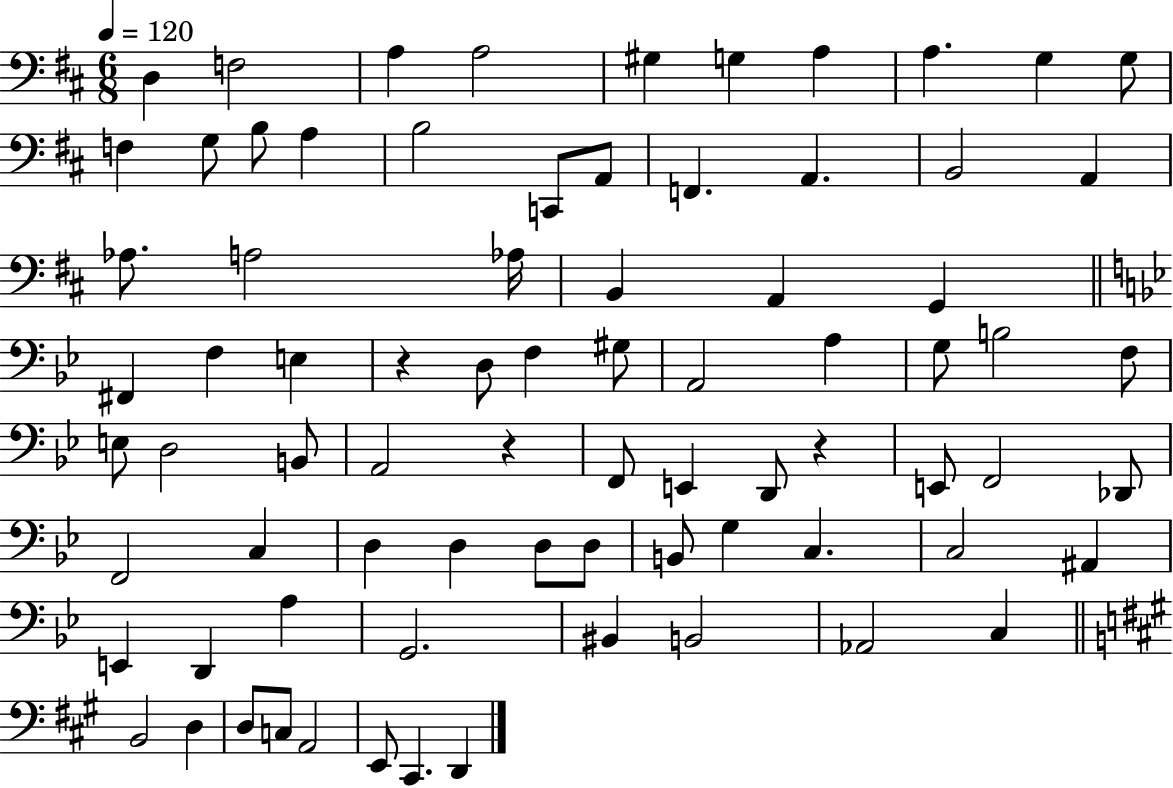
{
  \clef bass
  \numericTimeSignature
  \time 6/8
  \key d \major
  \tempo 4 = 120
  d4 f2 | a4 a2 | gis4 g4 a4 | a4. g4 g8 | \break f4 g8 b8 a4 | b2 c,8 a,8 | f,4. a,4. | b,2 a,4 | \break aes8. a2 aes16 | b,4 a,4 g,4 | \bar "||" \break \key g \minor fis,4 f4 e4 | r4 d8 f4 gis8 | a,2 a4 | g8 b2 f8 | \break e8 d2 b,8 | a,2 r4 | f,8 e,4 d,8 r4 | e,8 f,2 des,8 | \break f,2 c4 | d4 d4 d8 d8 | b,8 g4 c4. | c2 ais,4 | \break e,4 d,4 a4 | g,2. | bis,4 b,2 | aes,2 c4 | \break \bar "||" \break \key a \major b,2 d4 | d8 c8 a,2 | e,8 cis,4. d,4 | \bar "|."
}